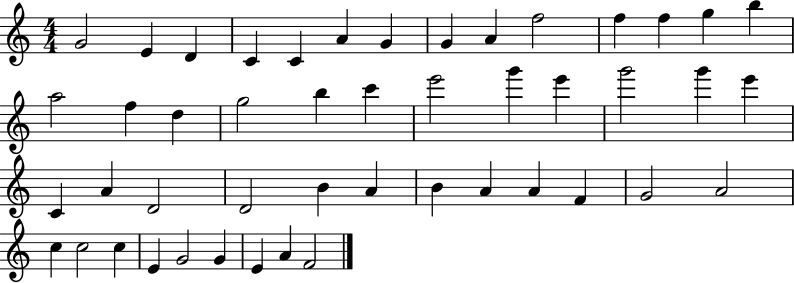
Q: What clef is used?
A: treble